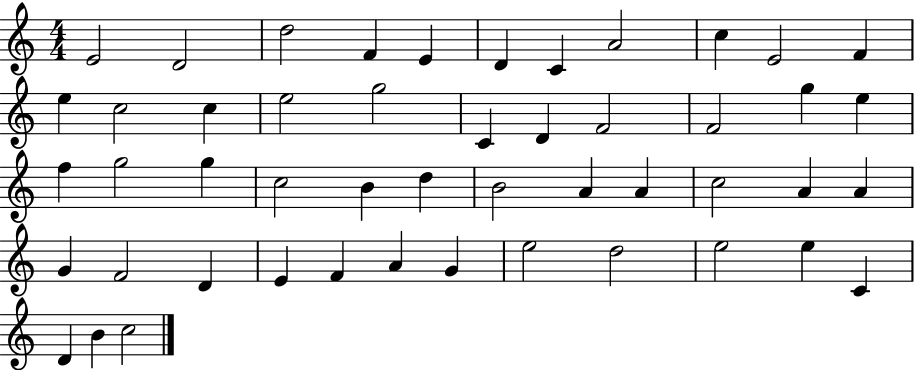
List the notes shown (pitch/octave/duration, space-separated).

E4/h D4/h D5/h F4/q E4/q D4/q C4/q A4/h C5/q E4/h F4/q E5/q C5/h C5/q E5/h G5/h C4/q D4/q F4/h F4/h G5/q E5/q F5/q G5/h G5/q C5/h B4/q D5/q B4/h A4/q A4/q C5/h A4/q A4/q G4/q F4/h D4/q E4/q F4/q A4/q G4/q E5/h D5/h E5/h E5/q C4/q D4/q B4/q C5/h